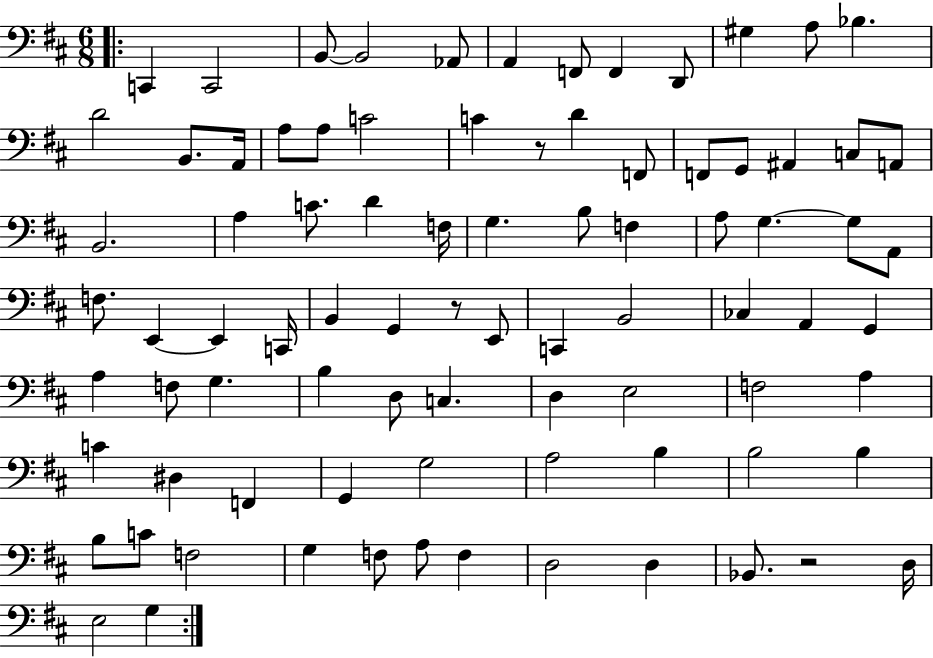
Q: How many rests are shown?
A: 3